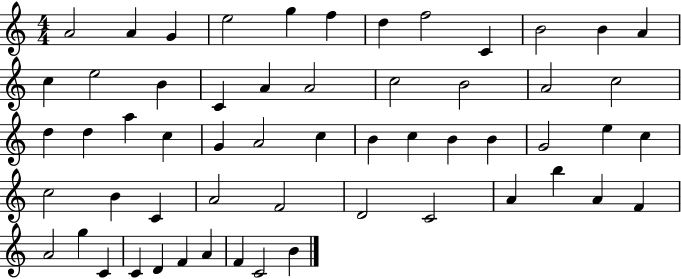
A4/h A4/q G4/q E5/h G5/q F5/q D5/q F5/h C4/q B4/h B4/q A4/q C5/q E5/h B4/q C4/q A4/q A4/h C5/h B4/h A4/h C5/h D5/q D5/q A5/q C5/q G4/q A4/h C5/q B4/q C5/q B4/q B4/q G4/h E5/q C5/q C5/h B4/q C4/q A4/h F4/h D4/h C4/h A4/q B5/q A4/q F4/q A4/h G5/q C4/q C4/q D4/q F4/q A4/q F4/q C4/h B4/q